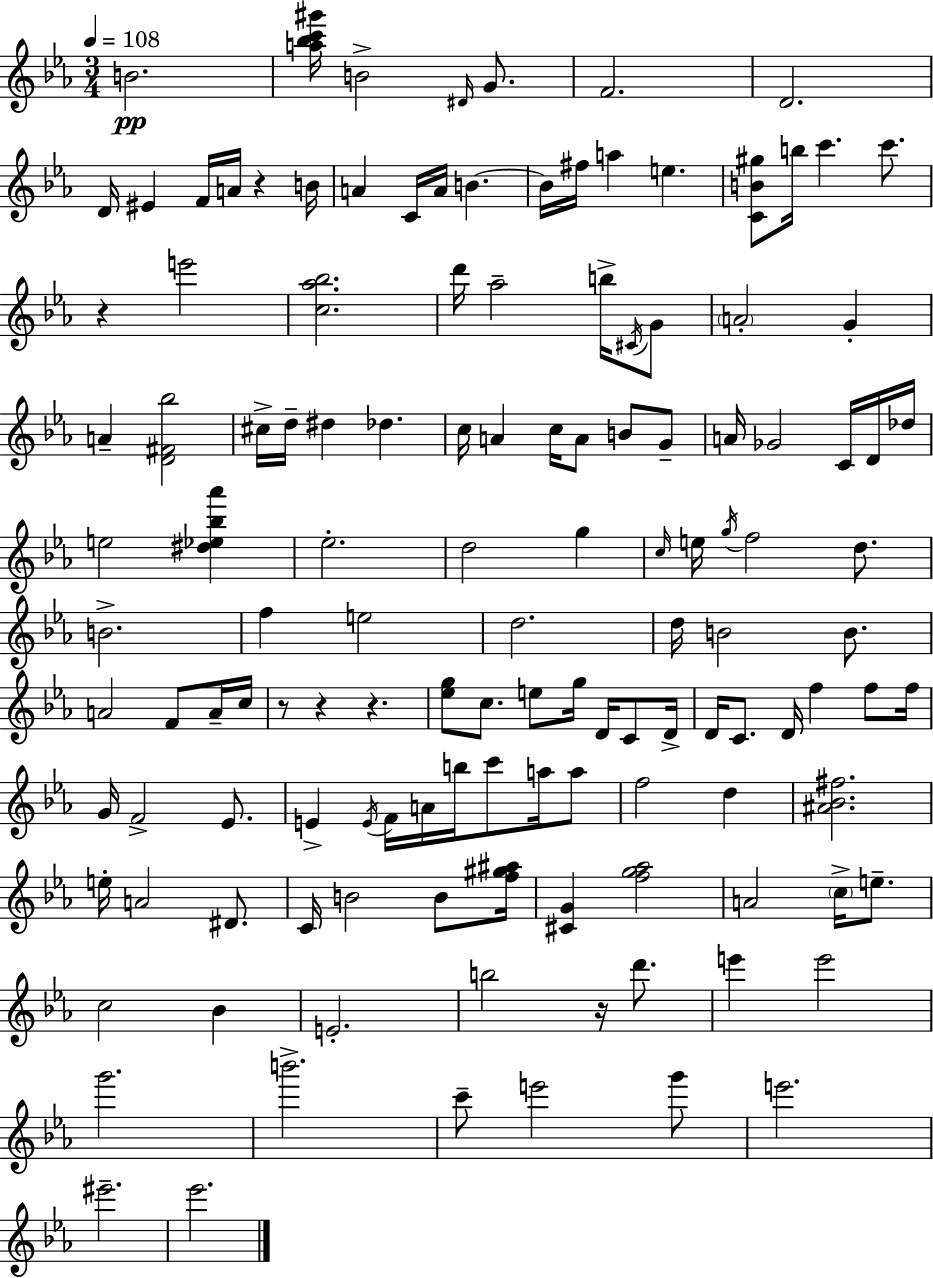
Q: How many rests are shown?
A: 6